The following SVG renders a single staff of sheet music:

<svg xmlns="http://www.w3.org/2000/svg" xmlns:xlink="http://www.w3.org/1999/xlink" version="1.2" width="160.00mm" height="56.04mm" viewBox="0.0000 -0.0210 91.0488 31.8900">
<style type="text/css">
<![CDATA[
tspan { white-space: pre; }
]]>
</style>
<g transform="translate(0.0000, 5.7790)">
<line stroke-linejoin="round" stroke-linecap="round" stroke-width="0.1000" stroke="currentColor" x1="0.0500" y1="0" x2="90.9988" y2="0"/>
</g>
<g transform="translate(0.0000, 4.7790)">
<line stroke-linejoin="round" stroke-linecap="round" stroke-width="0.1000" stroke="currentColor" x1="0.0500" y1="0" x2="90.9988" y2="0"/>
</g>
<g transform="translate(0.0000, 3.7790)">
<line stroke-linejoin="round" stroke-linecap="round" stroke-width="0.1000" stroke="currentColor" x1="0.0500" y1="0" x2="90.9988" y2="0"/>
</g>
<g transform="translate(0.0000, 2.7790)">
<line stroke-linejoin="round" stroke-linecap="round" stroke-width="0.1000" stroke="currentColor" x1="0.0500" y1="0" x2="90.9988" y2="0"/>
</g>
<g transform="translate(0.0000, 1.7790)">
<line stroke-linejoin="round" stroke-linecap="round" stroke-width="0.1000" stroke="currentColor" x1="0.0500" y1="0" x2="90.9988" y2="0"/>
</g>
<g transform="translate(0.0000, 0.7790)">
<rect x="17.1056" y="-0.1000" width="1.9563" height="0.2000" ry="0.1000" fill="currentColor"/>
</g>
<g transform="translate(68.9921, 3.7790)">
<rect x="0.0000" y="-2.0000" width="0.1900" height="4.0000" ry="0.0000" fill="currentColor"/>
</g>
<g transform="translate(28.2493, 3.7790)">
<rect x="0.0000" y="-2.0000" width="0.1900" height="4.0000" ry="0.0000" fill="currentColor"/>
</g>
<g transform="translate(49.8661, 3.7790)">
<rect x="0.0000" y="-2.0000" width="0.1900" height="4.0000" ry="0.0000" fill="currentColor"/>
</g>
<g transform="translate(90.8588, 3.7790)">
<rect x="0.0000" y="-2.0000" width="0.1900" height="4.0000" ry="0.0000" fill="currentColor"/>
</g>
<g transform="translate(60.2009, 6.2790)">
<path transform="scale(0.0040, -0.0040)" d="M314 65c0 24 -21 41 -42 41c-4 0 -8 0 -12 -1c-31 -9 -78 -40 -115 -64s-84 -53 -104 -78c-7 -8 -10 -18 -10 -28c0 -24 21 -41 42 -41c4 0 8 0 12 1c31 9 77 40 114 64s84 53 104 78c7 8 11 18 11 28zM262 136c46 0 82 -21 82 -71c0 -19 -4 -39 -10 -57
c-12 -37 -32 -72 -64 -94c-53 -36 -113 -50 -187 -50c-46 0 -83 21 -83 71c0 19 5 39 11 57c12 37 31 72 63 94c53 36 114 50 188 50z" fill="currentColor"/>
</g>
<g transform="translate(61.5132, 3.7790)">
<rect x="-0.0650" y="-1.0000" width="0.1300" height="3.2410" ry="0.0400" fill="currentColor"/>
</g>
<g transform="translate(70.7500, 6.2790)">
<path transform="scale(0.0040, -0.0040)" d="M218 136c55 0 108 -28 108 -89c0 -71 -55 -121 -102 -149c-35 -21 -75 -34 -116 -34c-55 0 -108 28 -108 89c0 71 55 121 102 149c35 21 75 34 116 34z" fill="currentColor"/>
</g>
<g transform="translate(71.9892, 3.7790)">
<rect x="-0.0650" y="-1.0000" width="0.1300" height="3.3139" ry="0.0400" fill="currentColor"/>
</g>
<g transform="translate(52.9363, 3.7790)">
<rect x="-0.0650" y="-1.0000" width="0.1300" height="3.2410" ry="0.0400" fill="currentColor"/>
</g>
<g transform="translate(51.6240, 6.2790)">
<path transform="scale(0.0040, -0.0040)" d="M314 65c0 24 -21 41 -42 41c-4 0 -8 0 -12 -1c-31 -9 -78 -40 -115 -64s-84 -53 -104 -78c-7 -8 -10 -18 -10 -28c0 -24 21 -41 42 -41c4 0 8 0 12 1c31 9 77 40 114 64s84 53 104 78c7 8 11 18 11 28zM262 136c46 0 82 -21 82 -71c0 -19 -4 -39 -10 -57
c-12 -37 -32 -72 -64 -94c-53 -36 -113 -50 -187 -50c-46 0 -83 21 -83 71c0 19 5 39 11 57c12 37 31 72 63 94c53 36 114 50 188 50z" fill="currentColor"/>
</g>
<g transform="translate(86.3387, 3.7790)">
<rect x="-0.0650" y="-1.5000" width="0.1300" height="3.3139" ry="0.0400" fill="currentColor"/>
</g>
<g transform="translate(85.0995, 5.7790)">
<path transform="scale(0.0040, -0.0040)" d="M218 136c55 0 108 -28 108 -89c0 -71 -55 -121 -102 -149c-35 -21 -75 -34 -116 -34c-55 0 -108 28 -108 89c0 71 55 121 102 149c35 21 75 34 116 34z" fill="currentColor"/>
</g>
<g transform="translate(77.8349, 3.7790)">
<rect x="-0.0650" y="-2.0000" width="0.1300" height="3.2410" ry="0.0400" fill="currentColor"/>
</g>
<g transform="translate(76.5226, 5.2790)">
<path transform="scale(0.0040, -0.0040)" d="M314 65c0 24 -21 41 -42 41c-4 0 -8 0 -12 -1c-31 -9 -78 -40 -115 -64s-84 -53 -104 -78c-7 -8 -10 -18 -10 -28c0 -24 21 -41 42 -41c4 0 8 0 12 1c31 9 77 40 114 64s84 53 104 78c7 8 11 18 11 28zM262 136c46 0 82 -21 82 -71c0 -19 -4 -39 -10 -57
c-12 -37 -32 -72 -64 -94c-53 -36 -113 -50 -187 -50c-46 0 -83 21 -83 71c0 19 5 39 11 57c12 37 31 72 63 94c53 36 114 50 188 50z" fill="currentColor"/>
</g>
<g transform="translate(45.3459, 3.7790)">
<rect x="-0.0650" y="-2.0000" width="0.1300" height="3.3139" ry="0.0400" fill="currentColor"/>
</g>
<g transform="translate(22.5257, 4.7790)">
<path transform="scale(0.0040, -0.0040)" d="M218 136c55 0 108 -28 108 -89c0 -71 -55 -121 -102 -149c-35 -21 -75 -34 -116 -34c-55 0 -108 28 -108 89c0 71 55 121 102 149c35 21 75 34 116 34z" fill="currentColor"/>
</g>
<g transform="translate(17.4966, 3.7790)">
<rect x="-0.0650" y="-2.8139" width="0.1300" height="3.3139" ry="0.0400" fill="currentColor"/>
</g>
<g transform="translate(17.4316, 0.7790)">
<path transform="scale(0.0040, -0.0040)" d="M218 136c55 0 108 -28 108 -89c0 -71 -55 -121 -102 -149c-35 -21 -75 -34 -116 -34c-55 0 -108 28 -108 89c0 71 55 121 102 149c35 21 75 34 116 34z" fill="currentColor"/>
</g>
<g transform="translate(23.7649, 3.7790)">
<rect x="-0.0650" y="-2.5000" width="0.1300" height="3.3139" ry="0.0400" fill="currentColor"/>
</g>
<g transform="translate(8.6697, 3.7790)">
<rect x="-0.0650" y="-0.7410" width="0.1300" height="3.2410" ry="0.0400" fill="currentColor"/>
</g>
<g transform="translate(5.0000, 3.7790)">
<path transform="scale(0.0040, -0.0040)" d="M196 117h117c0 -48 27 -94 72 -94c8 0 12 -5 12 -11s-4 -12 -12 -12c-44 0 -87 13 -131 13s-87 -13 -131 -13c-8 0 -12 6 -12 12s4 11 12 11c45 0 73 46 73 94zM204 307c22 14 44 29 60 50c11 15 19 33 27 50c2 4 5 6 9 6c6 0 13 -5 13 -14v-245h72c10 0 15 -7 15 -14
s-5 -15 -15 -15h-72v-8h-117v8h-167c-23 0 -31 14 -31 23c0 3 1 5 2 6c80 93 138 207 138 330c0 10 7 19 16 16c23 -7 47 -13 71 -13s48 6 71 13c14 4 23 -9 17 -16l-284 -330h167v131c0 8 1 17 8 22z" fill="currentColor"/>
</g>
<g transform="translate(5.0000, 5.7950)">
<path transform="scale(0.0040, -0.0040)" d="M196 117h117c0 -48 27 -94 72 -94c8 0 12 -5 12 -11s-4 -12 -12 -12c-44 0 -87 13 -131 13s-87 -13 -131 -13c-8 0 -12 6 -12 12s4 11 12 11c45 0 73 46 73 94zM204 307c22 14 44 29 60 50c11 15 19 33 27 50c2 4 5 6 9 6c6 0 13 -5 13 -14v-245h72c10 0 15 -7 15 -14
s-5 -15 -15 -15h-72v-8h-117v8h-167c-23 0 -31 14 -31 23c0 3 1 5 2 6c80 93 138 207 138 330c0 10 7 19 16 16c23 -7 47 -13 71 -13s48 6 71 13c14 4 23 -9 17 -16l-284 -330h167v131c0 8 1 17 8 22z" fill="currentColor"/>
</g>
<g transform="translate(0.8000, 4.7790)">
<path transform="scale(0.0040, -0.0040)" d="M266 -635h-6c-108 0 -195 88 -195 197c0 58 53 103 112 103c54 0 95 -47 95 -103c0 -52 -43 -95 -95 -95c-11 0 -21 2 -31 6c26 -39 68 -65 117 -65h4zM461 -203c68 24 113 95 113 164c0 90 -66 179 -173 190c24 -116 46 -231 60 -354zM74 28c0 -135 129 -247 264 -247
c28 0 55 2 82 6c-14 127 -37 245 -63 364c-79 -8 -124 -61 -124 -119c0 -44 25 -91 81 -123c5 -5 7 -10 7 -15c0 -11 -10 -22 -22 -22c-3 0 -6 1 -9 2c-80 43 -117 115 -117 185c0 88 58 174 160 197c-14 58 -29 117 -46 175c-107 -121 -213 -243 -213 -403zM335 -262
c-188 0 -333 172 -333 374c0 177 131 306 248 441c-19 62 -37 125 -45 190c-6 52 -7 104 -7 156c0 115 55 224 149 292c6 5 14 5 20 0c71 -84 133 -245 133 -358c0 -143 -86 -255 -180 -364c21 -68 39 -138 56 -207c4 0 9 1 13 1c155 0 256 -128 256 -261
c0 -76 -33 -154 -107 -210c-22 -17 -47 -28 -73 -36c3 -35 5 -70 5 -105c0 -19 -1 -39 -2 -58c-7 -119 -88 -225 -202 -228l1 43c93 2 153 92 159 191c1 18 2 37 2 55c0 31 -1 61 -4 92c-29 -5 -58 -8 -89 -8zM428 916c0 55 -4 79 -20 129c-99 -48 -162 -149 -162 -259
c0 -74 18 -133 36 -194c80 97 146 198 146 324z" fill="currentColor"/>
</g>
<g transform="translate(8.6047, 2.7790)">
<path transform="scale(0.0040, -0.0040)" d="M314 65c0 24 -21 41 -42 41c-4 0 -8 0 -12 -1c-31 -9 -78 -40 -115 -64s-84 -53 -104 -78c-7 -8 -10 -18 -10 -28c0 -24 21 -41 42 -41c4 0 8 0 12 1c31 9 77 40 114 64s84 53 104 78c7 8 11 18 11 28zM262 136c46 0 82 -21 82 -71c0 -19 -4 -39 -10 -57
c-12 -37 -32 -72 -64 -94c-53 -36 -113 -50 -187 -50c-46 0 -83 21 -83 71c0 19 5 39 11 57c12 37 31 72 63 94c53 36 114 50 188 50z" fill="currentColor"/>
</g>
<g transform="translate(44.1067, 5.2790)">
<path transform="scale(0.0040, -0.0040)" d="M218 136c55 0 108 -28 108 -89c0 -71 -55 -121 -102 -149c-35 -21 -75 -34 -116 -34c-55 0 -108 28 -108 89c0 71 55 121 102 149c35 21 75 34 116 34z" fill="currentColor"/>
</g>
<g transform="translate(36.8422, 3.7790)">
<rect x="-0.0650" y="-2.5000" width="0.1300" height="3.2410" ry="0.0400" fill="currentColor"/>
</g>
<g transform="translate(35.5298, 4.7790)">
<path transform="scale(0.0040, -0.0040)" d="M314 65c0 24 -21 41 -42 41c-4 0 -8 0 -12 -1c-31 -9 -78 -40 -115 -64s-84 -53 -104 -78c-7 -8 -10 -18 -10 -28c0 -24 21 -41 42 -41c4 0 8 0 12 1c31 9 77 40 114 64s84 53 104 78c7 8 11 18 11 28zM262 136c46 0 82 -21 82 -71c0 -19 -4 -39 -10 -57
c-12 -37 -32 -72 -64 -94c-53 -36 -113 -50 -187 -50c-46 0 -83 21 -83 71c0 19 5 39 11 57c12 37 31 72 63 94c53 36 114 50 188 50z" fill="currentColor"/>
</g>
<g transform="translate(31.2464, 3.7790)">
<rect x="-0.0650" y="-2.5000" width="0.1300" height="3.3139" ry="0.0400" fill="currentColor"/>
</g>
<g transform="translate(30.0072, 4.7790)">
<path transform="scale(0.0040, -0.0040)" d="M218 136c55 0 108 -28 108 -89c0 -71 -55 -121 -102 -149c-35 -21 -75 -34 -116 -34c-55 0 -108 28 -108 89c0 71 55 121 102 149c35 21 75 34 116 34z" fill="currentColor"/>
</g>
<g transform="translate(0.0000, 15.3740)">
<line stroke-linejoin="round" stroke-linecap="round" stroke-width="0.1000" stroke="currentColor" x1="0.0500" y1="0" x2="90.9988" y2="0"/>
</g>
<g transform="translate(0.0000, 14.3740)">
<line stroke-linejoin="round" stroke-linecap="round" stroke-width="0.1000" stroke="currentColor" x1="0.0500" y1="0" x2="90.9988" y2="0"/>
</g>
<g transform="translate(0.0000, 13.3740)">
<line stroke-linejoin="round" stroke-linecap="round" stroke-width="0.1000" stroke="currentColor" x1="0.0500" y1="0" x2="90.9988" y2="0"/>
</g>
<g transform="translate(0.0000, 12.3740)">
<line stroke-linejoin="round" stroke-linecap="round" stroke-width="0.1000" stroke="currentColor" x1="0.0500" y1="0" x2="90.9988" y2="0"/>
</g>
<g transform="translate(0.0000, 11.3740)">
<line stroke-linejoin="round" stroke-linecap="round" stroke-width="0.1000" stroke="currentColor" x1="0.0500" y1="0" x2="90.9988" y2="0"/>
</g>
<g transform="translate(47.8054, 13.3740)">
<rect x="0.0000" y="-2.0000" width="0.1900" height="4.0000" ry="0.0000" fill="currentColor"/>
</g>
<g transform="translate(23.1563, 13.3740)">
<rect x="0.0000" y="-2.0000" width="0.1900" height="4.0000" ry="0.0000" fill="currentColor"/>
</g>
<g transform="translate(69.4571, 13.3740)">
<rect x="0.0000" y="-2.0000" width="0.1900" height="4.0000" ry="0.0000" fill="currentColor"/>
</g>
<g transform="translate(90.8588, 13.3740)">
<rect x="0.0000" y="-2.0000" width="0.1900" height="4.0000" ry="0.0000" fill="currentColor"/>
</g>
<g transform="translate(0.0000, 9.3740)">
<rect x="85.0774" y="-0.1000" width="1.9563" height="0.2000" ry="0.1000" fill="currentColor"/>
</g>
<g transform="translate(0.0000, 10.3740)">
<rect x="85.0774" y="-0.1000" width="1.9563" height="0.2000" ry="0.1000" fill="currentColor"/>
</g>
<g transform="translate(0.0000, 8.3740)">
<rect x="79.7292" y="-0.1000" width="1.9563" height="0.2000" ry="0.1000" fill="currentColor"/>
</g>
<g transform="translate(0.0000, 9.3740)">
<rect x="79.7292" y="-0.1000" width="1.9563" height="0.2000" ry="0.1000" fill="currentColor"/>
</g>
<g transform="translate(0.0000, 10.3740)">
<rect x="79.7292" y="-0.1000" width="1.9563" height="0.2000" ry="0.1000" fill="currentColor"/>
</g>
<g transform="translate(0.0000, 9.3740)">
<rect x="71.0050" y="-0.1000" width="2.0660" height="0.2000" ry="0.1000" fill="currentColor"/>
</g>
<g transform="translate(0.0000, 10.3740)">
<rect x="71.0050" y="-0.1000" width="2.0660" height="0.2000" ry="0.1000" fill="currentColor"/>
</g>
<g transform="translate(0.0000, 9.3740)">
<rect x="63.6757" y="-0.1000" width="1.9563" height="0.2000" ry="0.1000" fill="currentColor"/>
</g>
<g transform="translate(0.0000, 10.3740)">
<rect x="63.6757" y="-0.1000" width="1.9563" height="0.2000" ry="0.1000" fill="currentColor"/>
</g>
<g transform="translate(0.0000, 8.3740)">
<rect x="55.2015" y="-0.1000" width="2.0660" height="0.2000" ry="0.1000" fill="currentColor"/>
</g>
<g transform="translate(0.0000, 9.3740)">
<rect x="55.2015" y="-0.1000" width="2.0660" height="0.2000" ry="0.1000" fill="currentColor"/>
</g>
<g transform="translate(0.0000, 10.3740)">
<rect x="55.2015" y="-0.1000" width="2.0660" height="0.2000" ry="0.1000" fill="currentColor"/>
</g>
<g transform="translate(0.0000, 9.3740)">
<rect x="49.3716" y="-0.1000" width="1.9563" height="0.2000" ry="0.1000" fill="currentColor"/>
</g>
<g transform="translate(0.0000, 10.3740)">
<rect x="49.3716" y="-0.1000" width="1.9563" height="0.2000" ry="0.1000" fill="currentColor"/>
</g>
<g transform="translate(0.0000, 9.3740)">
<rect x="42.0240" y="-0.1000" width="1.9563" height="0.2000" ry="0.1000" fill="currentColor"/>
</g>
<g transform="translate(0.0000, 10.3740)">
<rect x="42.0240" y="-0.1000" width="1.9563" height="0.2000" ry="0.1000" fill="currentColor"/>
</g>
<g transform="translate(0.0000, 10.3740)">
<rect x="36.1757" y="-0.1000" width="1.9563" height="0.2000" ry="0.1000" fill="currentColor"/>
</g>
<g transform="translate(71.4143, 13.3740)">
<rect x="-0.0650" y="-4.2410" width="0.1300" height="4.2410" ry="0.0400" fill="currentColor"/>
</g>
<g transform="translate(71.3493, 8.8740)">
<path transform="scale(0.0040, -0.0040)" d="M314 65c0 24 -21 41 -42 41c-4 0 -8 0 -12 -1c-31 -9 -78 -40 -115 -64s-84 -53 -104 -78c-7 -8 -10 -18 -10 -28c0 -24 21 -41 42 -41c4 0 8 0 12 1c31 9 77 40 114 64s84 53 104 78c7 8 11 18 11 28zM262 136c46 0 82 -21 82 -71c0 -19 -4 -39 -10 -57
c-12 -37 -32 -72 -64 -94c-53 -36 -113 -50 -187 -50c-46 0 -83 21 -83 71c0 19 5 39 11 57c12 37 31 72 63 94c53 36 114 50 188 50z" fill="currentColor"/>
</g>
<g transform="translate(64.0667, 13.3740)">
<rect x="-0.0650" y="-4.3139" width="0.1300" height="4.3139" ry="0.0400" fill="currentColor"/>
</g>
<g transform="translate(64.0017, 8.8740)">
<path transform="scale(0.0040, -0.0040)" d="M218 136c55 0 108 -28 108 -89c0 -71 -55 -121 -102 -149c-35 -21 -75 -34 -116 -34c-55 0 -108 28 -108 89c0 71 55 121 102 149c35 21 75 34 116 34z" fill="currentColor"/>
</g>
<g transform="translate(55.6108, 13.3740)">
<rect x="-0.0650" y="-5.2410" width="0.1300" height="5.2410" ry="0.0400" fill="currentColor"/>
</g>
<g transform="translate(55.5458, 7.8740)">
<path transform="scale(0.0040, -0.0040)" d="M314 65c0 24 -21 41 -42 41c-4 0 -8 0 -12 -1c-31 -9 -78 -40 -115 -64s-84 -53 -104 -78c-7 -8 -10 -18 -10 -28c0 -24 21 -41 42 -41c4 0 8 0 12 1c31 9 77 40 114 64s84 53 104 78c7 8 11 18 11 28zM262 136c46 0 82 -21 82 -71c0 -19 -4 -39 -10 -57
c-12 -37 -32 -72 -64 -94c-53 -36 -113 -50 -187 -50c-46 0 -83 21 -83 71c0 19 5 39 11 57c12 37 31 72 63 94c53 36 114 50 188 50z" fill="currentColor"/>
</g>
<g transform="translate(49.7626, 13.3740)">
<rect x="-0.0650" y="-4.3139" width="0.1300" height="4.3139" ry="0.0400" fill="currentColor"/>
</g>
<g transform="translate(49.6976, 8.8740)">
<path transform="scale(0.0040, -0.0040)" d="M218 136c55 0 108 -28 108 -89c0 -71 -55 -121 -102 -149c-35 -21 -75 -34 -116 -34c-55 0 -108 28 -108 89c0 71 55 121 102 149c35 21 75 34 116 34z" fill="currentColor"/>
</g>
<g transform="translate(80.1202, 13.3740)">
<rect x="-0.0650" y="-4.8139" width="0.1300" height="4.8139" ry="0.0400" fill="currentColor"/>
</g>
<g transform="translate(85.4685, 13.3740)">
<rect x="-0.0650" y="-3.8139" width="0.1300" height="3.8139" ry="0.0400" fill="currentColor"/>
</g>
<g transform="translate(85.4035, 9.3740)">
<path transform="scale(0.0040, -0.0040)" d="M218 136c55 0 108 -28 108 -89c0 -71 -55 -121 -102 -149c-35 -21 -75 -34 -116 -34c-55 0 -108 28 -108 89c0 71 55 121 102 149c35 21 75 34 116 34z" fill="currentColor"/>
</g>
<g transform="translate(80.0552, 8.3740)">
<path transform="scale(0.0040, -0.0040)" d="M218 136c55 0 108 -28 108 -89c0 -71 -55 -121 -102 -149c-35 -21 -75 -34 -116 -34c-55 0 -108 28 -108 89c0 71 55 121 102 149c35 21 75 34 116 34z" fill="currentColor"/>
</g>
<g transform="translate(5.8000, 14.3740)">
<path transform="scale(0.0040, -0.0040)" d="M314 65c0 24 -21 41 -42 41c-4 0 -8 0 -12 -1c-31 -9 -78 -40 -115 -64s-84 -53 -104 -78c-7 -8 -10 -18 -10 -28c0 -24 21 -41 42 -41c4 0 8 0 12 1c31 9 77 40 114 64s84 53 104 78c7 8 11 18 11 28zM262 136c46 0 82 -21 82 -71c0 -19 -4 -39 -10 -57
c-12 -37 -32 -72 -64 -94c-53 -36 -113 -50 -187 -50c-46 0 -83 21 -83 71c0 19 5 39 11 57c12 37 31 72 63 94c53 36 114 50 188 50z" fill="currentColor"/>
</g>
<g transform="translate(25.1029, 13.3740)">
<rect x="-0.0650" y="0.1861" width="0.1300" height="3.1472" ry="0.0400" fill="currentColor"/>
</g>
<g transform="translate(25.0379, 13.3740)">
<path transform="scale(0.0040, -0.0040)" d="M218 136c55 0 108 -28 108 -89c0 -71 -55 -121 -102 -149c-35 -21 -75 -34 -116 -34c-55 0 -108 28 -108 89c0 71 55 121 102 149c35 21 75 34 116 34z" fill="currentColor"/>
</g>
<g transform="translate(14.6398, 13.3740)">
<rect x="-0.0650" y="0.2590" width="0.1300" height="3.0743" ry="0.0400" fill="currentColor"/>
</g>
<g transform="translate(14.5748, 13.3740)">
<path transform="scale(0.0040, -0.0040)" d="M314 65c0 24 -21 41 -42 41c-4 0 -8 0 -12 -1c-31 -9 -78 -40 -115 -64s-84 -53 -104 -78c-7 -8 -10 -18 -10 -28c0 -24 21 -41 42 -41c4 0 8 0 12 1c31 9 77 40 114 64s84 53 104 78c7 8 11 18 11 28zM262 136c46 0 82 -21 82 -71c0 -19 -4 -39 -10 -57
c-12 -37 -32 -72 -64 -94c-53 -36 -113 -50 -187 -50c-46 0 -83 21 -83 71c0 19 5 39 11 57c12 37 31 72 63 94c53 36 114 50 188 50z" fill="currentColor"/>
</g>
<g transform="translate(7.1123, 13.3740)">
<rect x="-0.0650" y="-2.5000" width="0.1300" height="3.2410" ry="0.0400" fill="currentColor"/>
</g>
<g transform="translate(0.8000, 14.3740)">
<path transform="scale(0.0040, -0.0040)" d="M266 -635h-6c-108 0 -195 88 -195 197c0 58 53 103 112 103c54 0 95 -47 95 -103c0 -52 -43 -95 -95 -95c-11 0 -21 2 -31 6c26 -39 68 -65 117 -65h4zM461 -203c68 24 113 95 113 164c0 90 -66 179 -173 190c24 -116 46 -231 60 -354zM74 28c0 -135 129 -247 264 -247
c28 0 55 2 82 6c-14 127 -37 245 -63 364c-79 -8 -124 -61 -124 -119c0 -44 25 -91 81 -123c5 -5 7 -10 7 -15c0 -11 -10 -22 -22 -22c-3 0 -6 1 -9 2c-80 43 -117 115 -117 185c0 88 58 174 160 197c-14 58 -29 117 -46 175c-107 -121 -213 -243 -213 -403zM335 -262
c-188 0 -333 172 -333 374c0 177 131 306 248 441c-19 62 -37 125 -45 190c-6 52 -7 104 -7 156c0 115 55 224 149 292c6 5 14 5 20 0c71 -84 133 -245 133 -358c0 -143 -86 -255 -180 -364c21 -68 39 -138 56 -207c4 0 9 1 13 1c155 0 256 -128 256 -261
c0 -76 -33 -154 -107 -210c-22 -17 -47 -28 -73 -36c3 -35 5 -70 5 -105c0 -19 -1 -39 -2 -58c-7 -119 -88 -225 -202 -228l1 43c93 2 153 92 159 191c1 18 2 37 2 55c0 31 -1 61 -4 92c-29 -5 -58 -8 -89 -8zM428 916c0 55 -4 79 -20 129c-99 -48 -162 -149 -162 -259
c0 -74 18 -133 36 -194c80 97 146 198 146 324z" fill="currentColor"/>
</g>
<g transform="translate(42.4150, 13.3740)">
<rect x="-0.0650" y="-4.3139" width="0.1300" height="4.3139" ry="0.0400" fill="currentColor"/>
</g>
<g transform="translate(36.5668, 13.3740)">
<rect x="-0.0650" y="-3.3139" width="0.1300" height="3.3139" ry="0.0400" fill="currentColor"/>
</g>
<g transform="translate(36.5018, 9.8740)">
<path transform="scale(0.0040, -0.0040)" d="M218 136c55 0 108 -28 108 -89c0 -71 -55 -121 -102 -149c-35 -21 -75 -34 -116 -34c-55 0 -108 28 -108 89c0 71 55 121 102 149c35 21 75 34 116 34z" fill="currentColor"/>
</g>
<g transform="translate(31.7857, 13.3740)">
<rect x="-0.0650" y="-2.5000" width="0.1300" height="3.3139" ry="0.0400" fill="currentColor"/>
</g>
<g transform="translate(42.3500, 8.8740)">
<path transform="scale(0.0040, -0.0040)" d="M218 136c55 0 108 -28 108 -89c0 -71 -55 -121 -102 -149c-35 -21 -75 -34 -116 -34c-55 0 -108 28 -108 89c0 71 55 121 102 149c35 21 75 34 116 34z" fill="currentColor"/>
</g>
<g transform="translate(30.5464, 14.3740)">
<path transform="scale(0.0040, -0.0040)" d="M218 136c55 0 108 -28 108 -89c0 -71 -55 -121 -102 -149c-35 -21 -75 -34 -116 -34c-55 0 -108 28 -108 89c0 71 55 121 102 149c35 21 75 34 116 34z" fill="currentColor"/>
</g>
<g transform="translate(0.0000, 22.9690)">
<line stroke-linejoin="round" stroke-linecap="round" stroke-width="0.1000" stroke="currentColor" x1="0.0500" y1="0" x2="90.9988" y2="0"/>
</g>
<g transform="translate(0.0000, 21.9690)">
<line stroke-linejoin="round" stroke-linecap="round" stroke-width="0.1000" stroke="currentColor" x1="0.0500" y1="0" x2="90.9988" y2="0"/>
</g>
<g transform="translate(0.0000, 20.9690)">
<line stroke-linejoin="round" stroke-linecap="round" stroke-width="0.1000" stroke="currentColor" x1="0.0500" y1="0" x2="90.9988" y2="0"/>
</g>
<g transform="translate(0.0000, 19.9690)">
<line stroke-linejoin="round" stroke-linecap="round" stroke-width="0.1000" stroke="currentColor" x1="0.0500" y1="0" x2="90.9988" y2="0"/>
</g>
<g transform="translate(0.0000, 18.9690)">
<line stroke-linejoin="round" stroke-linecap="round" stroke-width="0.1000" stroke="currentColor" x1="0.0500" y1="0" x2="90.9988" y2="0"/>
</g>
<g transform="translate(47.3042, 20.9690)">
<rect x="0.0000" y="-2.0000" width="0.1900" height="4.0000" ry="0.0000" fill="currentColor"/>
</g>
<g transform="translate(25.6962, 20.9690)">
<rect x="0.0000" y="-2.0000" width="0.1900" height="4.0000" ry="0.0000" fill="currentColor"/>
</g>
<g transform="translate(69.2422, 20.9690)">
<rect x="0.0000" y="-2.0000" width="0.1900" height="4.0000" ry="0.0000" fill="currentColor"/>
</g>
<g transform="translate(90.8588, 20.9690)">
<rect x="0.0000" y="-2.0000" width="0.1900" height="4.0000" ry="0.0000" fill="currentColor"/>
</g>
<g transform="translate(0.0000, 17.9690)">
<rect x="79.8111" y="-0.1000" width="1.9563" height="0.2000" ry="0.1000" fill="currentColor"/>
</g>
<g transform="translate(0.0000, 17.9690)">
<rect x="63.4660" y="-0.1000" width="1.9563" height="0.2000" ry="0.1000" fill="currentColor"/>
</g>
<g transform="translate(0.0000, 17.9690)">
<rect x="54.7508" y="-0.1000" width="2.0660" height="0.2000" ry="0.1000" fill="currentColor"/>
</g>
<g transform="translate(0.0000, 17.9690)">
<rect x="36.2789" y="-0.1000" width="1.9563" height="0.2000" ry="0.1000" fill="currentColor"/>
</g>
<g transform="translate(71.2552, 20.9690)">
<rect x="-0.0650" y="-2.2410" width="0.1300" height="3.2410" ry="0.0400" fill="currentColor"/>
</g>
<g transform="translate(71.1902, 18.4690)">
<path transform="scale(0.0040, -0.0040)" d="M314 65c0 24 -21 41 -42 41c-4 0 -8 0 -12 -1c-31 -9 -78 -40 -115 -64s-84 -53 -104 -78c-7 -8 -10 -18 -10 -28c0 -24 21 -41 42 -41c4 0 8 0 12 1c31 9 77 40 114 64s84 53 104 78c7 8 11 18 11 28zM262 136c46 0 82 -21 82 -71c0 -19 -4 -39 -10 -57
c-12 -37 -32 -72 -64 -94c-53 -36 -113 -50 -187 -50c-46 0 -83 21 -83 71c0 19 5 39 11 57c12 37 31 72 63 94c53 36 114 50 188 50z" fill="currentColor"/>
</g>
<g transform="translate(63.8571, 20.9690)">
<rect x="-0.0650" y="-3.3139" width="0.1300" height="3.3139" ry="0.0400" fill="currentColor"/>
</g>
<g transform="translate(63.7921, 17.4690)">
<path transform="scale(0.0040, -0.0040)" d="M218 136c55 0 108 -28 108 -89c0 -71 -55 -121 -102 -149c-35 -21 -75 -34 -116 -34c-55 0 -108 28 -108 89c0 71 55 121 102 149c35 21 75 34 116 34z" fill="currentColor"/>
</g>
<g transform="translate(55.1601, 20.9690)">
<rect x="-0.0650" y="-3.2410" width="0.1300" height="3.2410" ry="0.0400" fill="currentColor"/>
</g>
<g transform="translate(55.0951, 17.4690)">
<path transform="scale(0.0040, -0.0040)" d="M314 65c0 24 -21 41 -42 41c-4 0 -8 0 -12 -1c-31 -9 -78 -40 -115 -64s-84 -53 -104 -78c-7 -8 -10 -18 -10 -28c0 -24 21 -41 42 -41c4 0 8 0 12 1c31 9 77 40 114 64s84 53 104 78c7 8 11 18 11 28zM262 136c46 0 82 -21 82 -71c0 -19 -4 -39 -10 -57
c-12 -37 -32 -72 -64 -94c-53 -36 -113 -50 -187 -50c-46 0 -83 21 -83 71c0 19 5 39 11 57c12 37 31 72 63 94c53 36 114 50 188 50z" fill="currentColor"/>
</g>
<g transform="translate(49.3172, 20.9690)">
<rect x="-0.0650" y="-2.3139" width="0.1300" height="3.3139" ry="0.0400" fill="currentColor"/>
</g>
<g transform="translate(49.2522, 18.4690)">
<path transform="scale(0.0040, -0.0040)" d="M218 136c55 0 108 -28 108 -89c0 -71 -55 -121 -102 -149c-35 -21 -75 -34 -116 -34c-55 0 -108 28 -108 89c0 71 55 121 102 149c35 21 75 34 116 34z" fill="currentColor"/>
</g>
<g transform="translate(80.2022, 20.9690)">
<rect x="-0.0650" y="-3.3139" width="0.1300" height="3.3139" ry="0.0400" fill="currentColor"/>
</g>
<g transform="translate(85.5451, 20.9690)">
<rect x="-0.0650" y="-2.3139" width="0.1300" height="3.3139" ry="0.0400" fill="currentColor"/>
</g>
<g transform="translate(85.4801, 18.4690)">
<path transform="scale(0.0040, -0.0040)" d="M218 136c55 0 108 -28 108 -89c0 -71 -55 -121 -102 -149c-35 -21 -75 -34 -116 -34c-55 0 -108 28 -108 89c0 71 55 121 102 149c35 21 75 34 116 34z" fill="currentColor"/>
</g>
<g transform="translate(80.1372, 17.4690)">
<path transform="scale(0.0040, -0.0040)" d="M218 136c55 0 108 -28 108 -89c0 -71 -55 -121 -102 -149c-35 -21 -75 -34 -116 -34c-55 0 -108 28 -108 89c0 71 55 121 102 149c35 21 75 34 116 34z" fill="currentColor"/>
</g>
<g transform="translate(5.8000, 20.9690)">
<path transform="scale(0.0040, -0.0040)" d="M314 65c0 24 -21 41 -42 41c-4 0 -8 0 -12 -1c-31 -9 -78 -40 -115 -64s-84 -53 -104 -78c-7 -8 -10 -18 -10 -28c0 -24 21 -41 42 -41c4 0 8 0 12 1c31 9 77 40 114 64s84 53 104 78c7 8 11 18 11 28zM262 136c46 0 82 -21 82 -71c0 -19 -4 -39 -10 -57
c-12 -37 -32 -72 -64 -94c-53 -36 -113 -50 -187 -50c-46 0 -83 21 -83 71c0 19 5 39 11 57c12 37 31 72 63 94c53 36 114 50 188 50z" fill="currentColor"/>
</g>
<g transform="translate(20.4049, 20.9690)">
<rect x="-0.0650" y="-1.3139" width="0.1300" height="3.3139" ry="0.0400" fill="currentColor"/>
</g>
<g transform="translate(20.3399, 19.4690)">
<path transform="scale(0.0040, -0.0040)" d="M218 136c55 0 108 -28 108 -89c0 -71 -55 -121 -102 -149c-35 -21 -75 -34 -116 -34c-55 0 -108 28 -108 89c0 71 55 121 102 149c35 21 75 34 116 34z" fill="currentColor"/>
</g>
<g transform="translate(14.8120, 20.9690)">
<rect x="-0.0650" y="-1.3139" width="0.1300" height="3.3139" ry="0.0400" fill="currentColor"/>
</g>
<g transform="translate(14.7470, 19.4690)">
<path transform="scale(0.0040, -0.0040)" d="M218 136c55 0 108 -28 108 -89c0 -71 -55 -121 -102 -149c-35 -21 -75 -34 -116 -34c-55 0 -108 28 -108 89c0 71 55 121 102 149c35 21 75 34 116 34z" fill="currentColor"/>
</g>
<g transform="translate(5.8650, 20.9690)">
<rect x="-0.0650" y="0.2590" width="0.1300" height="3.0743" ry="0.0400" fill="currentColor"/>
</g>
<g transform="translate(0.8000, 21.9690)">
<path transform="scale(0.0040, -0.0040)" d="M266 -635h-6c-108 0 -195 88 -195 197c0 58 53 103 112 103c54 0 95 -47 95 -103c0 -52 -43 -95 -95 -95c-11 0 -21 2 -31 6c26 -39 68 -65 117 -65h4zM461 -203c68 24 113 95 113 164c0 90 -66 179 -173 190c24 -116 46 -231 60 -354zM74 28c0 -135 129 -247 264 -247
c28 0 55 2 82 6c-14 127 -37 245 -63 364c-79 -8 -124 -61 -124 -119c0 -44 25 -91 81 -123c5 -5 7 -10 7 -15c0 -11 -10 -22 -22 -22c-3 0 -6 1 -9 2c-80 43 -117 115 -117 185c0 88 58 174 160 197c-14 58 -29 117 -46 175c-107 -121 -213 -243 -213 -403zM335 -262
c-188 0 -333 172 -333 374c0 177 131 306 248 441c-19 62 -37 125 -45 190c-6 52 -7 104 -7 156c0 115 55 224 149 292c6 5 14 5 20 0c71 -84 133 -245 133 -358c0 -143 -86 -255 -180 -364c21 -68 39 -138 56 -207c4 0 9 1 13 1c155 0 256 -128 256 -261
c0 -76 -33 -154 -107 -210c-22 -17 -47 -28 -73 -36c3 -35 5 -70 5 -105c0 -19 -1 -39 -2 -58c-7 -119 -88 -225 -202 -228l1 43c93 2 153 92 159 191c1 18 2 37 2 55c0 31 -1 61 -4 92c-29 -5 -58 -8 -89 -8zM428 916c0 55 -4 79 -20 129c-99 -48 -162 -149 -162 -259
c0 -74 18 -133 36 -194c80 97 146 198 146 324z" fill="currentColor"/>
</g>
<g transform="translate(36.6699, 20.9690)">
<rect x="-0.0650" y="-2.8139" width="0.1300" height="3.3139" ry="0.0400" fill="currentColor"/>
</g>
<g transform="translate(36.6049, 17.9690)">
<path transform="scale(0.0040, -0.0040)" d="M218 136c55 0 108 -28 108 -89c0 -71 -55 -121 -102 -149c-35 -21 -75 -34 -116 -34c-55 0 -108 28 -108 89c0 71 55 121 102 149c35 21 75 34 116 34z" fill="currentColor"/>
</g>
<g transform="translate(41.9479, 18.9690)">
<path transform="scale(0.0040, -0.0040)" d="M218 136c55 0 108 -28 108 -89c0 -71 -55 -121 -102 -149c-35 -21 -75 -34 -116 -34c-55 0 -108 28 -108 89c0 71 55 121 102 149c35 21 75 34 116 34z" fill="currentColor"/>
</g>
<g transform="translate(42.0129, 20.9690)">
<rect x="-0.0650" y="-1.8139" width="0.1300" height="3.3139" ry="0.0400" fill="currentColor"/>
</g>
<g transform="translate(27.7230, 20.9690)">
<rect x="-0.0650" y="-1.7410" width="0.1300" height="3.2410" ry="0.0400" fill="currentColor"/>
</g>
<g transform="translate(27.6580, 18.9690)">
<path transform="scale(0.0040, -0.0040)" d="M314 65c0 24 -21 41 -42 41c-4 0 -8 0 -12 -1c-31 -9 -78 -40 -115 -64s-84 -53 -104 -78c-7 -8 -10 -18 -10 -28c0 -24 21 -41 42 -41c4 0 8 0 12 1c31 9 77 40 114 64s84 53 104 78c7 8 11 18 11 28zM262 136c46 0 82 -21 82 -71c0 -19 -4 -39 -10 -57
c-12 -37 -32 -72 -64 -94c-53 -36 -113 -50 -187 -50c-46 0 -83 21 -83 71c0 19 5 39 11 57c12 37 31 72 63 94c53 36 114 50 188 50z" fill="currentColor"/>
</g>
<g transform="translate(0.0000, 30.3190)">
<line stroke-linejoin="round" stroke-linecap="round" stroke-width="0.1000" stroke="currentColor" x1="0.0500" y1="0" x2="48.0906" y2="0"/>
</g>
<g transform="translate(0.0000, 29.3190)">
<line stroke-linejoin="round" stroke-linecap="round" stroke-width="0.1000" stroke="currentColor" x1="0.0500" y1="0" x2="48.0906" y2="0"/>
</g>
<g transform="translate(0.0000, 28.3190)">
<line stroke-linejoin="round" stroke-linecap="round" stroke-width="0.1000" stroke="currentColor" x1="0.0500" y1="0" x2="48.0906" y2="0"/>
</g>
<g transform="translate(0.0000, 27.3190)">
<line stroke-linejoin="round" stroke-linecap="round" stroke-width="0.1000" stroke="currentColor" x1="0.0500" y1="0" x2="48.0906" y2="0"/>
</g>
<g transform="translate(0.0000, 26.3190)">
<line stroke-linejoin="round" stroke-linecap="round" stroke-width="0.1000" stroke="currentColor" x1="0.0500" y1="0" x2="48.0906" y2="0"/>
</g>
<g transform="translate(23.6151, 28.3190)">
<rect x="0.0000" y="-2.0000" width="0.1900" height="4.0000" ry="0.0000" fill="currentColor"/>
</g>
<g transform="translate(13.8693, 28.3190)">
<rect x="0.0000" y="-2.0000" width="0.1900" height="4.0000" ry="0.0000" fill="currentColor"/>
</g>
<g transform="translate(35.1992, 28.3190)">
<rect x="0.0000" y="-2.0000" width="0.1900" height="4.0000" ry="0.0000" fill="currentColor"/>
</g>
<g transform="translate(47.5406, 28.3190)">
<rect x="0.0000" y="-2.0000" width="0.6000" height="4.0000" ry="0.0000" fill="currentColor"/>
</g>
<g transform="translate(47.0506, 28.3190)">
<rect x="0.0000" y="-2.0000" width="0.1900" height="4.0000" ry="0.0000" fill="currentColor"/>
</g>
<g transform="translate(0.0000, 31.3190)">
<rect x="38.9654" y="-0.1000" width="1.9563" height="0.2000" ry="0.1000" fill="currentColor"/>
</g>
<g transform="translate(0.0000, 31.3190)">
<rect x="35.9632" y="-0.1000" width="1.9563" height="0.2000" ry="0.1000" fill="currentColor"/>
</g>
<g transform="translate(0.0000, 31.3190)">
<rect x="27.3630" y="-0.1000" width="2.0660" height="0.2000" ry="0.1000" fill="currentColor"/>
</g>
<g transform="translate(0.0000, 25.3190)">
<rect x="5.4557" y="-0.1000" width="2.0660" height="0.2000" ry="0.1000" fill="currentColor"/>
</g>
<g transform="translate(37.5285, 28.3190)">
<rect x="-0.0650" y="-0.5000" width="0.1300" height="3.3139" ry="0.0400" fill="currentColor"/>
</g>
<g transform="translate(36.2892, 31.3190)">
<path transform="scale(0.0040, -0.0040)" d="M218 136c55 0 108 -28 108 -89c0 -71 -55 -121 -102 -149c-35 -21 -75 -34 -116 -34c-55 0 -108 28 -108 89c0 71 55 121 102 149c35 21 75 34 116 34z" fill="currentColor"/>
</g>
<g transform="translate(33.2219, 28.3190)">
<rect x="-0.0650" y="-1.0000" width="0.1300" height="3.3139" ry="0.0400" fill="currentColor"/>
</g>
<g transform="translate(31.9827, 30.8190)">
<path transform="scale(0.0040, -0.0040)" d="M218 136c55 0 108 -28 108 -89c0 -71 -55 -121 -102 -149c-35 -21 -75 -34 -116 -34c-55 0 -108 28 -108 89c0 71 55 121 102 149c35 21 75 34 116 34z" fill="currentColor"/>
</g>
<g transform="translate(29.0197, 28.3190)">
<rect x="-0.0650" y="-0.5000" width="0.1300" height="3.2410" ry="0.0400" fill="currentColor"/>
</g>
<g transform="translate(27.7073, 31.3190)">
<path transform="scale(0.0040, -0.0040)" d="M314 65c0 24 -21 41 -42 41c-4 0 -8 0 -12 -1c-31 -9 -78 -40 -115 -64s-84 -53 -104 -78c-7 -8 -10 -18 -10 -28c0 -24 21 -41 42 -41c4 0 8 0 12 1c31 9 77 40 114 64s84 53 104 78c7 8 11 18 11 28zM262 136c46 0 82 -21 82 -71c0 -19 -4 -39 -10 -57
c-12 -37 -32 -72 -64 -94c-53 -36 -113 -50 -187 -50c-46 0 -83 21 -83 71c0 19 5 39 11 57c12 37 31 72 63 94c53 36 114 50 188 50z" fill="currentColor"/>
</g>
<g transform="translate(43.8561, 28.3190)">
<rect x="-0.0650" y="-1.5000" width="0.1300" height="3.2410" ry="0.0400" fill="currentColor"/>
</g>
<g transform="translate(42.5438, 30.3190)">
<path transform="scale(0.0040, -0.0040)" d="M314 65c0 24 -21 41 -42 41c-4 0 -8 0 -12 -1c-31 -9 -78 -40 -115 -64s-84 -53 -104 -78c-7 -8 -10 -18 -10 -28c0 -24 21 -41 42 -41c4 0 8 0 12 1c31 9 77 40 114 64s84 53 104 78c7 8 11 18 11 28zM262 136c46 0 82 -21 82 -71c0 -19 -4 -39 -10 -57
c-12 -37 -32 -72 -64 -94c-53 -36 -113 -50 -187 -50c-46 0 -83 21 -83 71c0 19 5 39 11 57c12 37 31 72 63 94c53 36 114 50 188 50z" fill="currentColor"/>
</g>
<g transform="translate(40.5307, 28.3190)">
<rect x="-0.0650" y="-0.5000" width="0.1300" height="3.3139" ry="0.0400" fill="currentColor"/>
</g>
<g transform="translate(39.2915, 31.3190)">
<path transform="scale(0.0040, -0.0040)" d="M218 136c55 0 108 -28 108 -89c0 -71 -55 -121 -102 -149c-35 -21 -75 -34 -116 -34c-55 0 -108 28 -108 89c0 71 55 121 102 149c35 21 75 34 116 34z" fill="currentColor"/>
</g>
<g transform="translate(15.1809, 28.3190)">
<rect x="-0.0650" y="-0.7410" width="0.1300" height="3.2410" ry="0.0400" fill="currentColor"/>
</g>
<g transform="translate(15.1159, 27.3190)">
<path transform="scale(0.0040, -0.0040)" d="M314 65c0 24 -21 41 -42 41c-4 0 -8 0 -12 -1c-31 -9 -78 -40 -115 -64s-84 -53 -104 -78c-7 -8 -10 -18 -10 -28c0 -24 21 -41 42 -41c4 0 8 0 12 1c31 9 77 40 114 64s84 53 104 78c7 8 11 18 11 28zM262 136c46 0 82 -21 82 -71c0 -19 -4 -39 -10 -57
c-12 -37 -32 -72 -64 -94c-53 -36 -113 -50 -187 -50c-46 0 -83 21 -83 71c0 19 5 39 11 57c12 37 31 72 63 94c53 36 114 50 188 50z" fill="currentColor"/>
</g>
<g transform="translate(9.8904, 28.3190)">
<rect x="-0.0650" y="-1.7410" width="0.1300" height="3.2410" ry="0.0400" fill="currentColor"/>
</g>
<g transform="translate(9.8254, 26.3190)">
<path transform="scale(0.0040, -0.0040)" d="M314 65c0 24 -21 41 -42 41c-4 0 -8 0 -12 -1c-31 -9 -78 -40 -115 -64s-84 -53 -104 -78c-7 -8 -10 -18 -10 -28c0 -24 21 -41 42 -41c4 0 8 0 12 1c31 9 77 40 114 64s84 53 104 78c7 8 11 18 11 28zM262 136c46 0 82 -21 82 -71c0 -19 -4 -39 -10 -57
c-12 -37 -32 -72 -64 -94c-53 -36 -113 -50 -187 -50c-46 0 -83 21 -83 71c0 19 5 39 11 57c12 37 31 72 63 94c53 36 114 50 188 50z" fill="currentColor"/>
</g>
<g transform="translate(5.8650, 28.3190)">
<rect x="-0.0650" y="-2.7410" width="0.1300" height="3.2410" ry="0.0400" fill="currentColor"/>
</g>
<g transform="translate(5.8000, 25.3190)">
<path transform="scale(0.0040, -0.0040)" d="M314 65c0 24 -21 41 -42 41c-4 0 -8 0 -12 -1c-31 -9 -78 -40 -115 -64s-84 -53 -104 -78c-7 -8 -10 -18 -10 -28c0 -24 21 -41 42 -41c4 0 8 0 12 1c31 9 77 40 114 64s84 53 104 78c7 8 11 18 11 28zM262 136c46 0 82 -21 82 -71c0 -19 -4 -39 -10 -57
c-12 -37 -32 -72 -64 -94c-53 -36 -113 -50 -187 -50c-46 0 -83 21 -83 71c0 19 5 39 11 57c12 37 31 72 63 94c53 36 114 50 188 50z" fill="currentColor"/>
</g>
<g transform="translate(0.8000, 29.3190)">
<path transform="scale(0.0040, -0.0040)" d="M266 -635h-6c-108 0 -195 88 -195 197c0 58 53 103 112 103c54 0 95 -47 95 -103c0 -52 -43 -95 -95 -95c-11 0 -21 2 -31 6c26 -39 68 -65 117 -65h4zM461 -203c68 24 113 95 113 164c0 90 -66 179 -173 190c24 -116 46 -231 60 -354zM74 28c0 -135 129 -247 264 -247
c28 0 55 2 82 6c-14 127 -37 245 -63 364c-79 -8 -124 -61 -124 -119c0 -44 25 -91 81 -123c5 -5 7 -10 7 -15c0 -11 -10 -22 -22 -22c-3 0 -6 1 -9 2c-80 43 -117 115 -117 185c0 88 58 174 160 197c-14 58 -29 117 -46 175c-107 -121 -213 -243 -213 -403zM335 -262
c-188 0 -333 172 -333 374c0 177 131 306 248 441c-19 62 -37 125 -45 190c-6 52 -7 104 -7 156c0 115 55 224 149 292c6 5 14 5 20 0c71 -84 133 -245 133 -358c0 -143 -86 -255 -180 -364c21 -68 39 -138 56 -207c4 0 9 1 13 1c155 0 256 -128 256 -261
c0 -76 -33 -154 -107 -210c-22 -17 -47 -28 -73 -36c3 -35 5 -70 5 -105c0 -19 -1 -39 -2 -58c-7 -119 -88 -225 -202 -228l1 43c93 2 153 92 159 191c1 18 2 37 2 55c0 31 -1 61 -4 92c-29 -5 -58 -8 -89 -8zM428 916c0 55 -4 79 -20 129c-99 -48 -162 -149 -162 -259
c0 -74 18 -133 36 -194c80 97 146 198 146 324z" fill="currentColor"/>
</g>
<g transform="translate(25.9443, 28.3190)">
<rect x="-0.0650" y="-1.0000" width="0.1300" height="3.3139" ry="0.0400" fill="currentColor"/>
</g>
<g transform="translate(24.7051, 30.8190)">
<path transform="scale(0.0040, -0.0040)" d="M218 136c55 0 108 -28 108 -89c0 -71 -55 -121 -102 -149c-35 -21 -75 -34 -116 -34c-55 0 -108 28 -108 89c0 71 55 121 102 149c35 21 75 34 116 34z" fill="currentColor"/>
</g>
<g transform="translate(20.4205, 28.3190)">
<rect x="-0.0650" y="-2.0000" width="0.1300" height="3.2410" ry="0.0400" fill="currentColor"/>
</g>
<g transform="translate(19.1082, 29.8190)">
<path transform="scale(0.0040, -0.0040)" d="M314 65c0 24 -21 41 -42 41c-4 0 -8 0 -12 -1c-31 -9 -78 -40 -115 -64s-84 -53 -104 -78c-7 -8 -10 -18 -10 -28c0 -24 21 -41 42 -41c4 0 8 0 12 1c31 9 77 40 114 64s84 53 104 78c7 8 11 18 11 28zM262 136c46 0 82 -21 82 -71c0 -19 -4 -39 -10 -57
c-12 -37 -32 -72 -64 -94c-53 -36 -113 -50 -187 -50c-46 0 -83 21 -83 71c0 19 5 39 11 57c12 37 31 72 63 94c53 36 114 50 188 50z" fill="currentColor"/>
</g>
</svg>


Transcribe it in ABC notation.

X:1
T:
M:4/4
L:1/8
K:C
d4 a2 G2 | G2 G4 F2 | D4 D4 | D2 F4 E2 |
G4 B4 | B2 G2 b2 d'2 | d'2 f'4 d'2 | d'4 e'2 c'2 |
B4 e2 e2 | f4 a2 f2 | g2 b4 b2 | g4 b2 g2 |
a4 f4 | d4 F4 | D2 C4 D2 | C2 C2 E4 |]